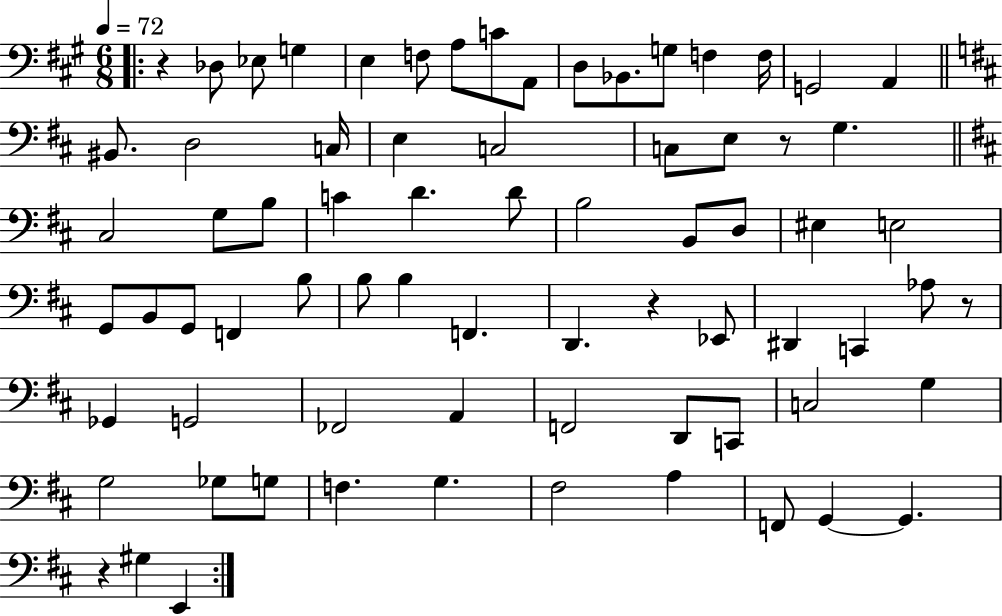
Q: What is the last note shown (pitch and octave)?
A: E2